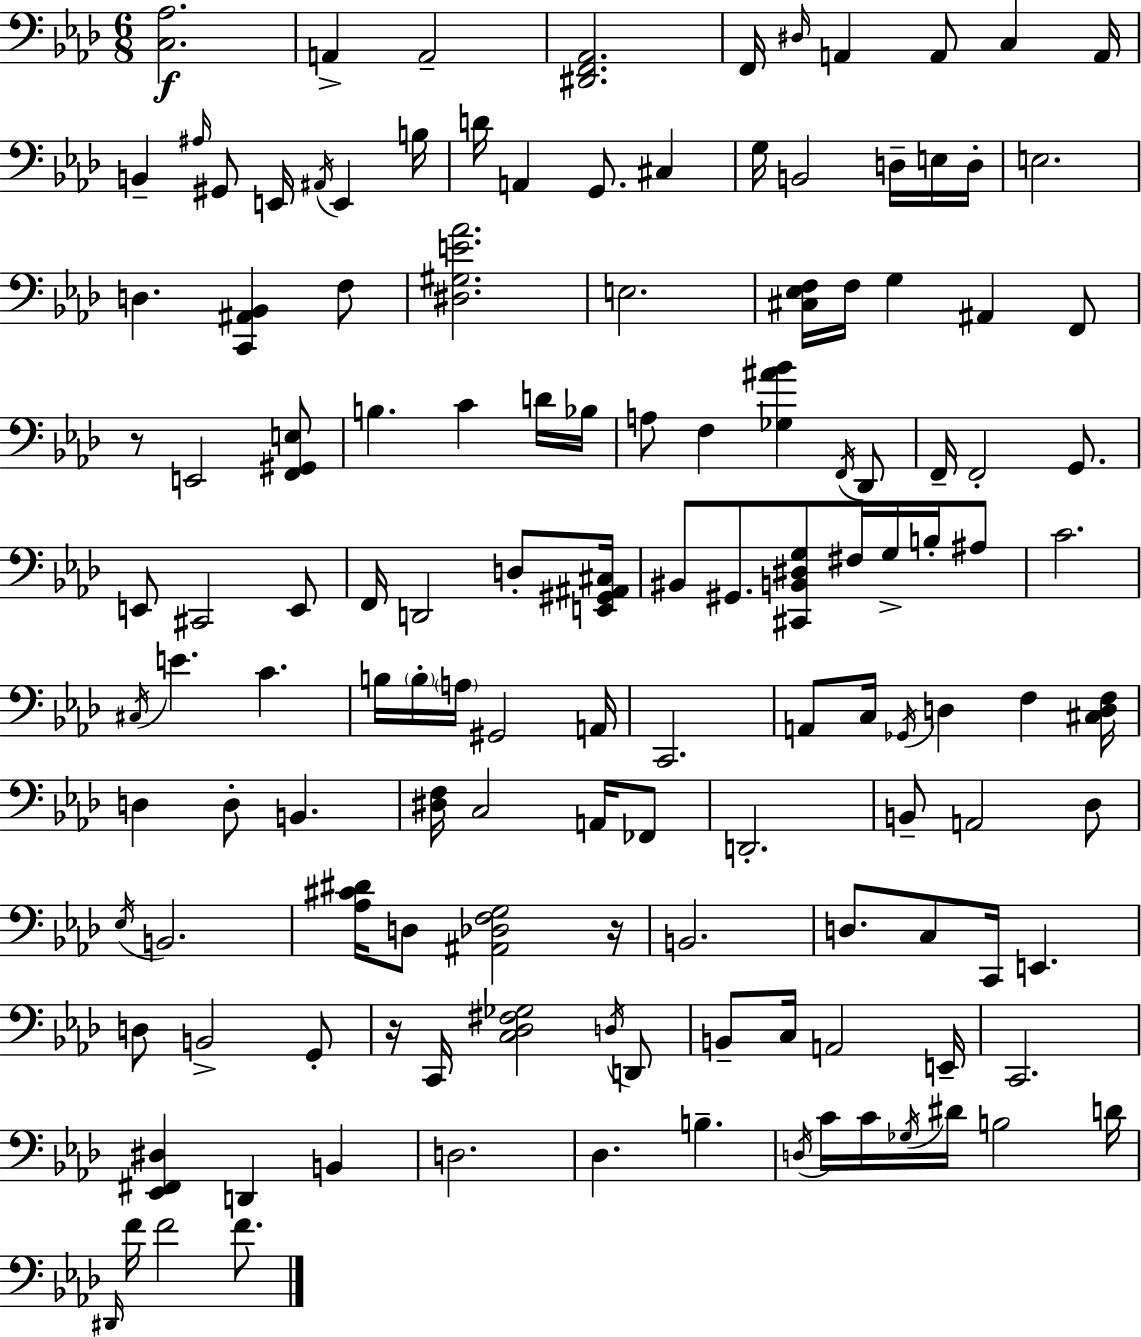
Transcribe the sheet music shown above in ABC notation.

X:1
T:
M:6/8
L:1/8
K:Ab clef=bass
!f![C,A,]6 | !accent!=A,,2 !tenuto!=A,,4 | [^D,,F,,A,,]6 | F,,/2 {^D,/2} =A,,2 =A,, C,2 =A,,/2 |
!tenuto!=B,,2 {^A,/2} ^G,, =E,,/2 {/^A,,/2} =E,,2 =B,/2 | =D/2 =A,,2 G,,3/2 ^C,2 | G,/2 =B,,4 !tenuto!=D,/2 =E,/2 .=D,/2 | =E,6 |
=D,3 [C,,^A,,B,,]2 F, | [^D,^G,=EA]6 | =E,6 | [^C,E,F,]/2 F,/2 G,2 ^A,,2 F,, |
z =E,,4 [F,,^G,,=E,] | =B,3 C2 =D/2 _B,/2 | =A, F,2 [_G,^AB]2 {/F,,/2} D,, | !tenuto!F,,/2 .F,,4 G,,3/2 |
=E,, ^C,,4 =E,, | F,,/2 =D,,4 .=D, [=E,,^G,,^A,,^C,]/2 | ^B,, ^G,,3/2 [^C,,=B,,^D,=G,] ^F,/2 !accent!=G,/2 .=B,/2 ^A, | C6 |
{/^C,/2} =E3 =C3 | =B,/2 .=B,/2 =A,/2 ^G,,4 =A,,/2 | C,,6 | =A,, C,/2 {/_G,,/2} =D,2 F,2 [^C,=D,F,]/2 |
=D,2 .=D, =B,,3 | [^D,F,]/2 C,4 =A,,/2 _F,, | .=D,,6 | !tenuto!=B,, =A,,4 D, |
{/E,/2} =B,,6 | [A,^C^D]/2 =D, [^A,,_D,F,G,]4 z/2 | =B,,6 | =D,3/2 C, C,,/2 =E,,3 |
=D, !accent!=B,,4 .G,, | z/2 C,,/2 [C,D,^F,_G,]4 {/=D,/2} =D,, | !tenuto!=B,, C,/2 =A,,4 !tenuto!=E,,/2 | C,,6 |
[E,,^F,,^D,]2 =D,,2 =B,,2 | =D,6 | D,3 !tenuto!=B,3 | {/=D,/2} C/2 C/2 {/_G,/2} ^D/2 =B,4 =D/2 |
{^D,,/2} F/2 F4 F3/2 |]